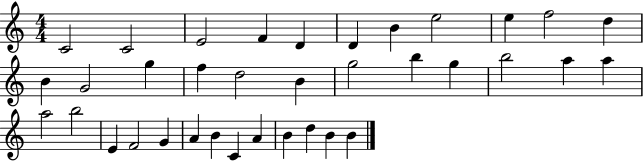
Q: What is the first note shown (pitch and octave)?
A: C4